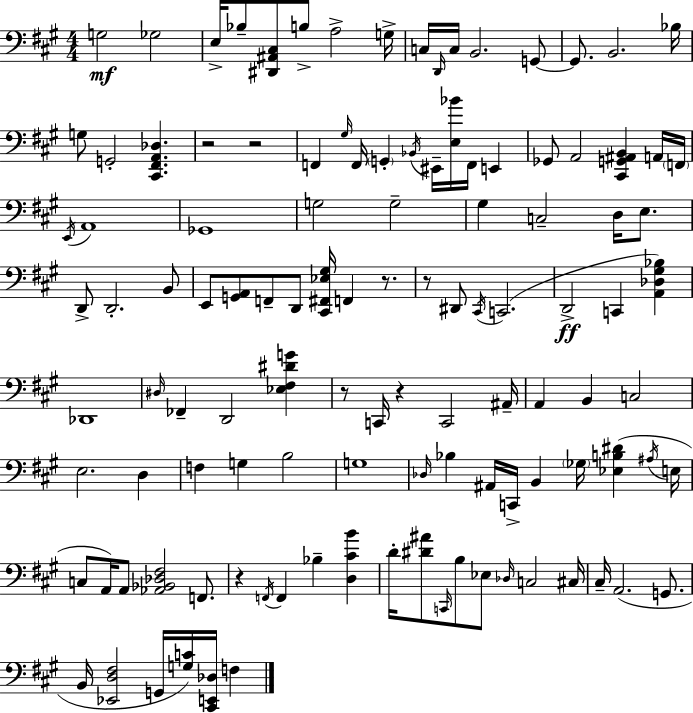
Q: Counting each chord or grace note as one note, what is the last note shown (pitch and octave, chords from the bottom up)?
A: F3